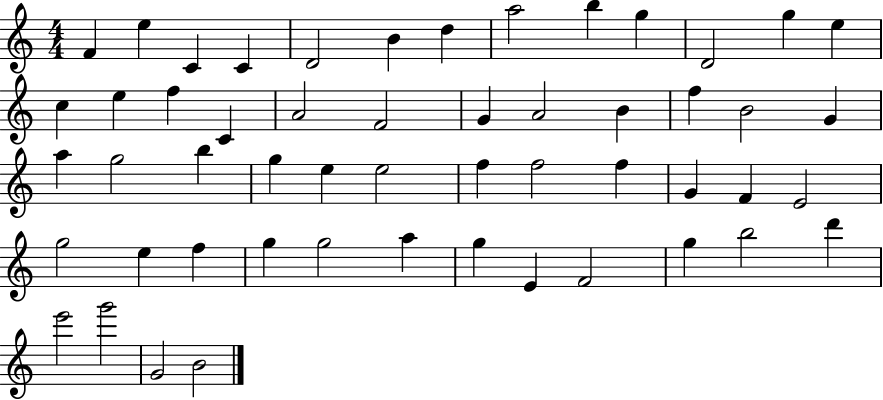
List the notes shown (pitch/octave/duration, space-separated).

F4/q E5/q C4/q C4/q D4/h B4/q D5/q A5/h B5/q G5/q D4/h G5/q E5/q C5/q E5/q F5/q C4/q A4/h F4/h G4/q A4/h B4/q F5/q B4/h G4/q A5/q G5/h B5/q G5/q E5/q E5/h F5/q F5/h F5/q G4/q F4/q E4/h G5/h E5/q F5/q G5/q G5/h A5/q G5/q E4/q F4/h G5/q B5/h D6/q E6/h G6/h G4/h B4/h